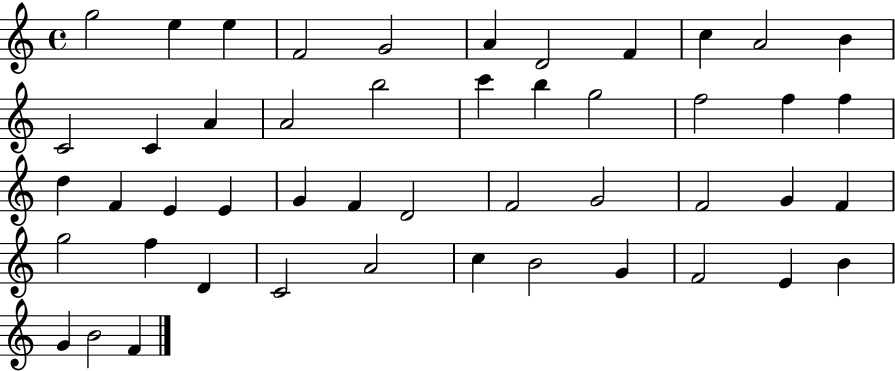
{
  \clef treble
  \time 4/4
  \defaultTimeSignature
  \key c \major
  g''2 e''4 e''4 | f'2 g'2 | a'4 d'2 f'4 | c''4 a'2 b'4 | \break c'2 c'4 a'4 | a'2 b''2 | c'''4 b''4 g''2 | f''2 f''4 f''4 | \break d''4 f'4 e'4 e'4 | g'4 f'4 d'2 | f'2 g'2 | f'2 g'4 f'4 | \break g''2 f''4 d'4 | c'2 a'2 | c''4 b'2 g'4 | f'2 e'4 b'4 | \break g'4 b'2 f'4 | \bar "|."
}